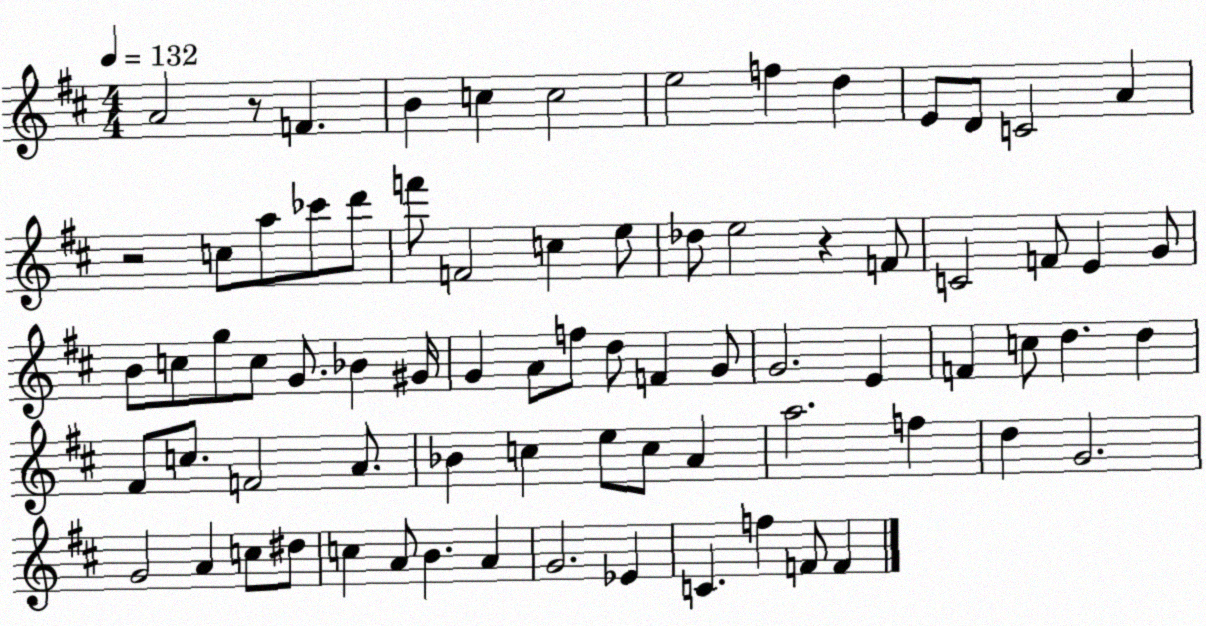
X:1
T:
M:4/4
L:1/8
Q:1/4=132
K:D
A4 z =F3 | B2 =c2 =c4 | e4 =f2 d2 | E D =C4 A2 |
z4 =c a _c' d' | =f' =F4 =c2 e | _d e4 z2 =F | =C4 =F E2 G |
B =c g =c G3/2 _B2 ^G/2 | G2 A =f d =F2 G | G6 E2 | =F2 =c d3 d2 |
F =c3/2 =F4 A3/2 | _B2 =c2 e =c A2 | a6 =f2 | d2 G6 |
G4 A2 =c ^d | =c2 A B3 A2 | G6 _E2 | =C3 =f2 =F =F2 |]